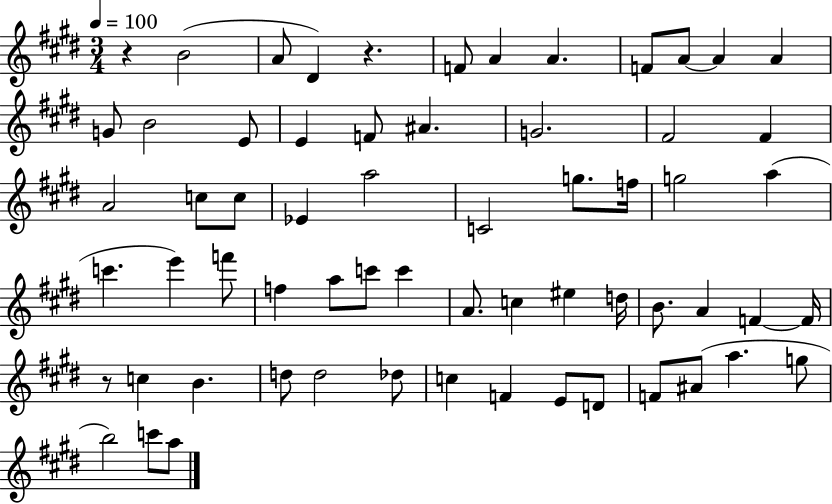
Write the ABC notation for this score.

X:1
T:
M:3/4
L:1/8
Q:1/4=100
K:E
z2 (B4 | A D2) z3 | =F A2 A3 | =F A- A2 A2 |
=G B4 E | E2 =F ^A3 | =G6 | F4 F2 |
A4 =c =c | _E2 a4 | =C4 =g3/2 =f/2 | =g4 (a2 |
=c'3 e'2) =f' | =f2 a =c' =c'2 | A3/2 =c2 ^e2 =d/2 | B3/2 A2 =F2- =F/2 |
z =c2 B3 | =d =d4 _d | =c2 =F2 E =D | =F (^A =a3 =g |
b4) =c' a |]